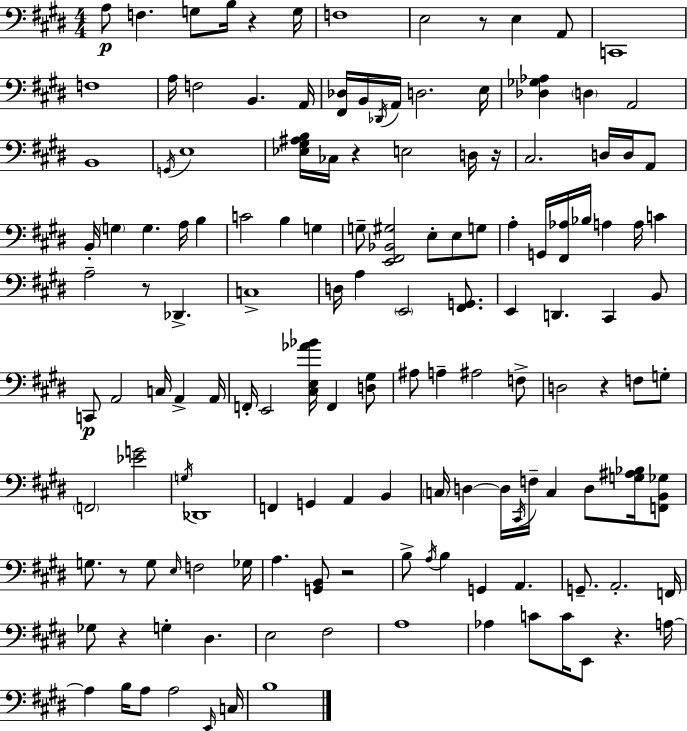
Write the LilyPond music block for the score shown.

{
  \clef bass
  \numericTimeSignature
  \time 4/4
  \key e \major
  a8\p f4. g8 b16 r4 g16 | f1 | e2 r8 e4 a,8 | c,1 | \break f1 | a16 f2 b,4. a,16 | <fis, des>16 b,16 \acciaccatura { des,16 } a,16 d2. e16 | <des ges aes>4 \parenthesize d4 a,2 | \break b,1 | \acciaccatura { g,16 } e1 | <ees gis ais b>16 ces16 r4 e2 d16 r16 | cis2. d16 d16 a,8 | \break b,16-. \parenthesize g4 g4. a16 b4 | c'2 b4 g4 | g8-- <e, fis, bes, gis>2 e8-. e8 g8 | a4-. g,16 <fis, aes>16 bes16 a4 a16 c'4 | \break a2-- r8 des,4.-> | c1-> | d16 a4 \parenthesize e,2 <fis, g,>8. | e,4 d,4. cis,4 b,8 | \break c,8\p a,2 c16 a,4-> a,16 | f,16-. e,2 <cis e aes' bes'>16 f,4 <d gis>8 | ais8 a4-- ais2 f8-> | d2 r4 f8 g8-. | \break \parenthesize f,2 <ees' g'>2 | \acciaccatura { g16 } des,1 | f,4 g,4 a,4 b,4 | \parenthesize c16 d4~ d16 \acciaccatura { cis,16 } f16-- c4 d8 <g ais bes>16 <f, b, ges>8 | \break g8. r8 g8 \grace { e16 } f2 ges16 | a4. <g, b,>8 r2 | b8-> \acciaccatura { a16 } b4 g,4 a,4. | g,8.-- a,2.-. f,16 | \break ges8 r4 g4-. dis4. | e2 fis2 | a1 | aes4 c'8 c'16 e,8 r4. a16~ | \break a4 b16 a8 a2 \grace { e,16 } c16 | b1 | \bar "|."
}